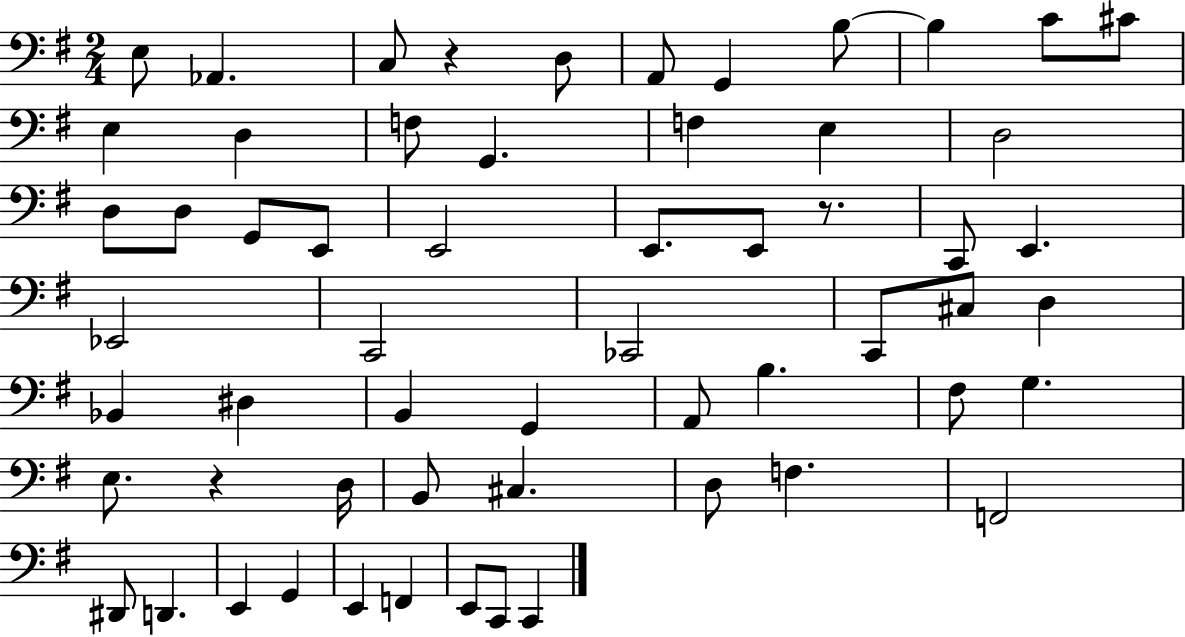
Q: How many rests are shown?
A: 3